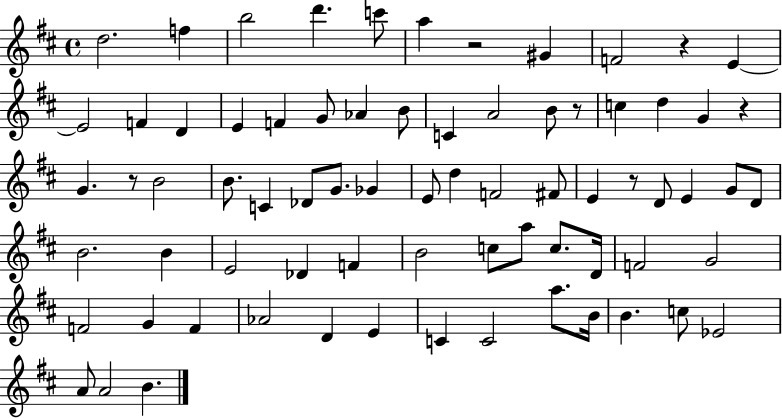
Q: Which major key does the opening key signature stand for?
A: D major